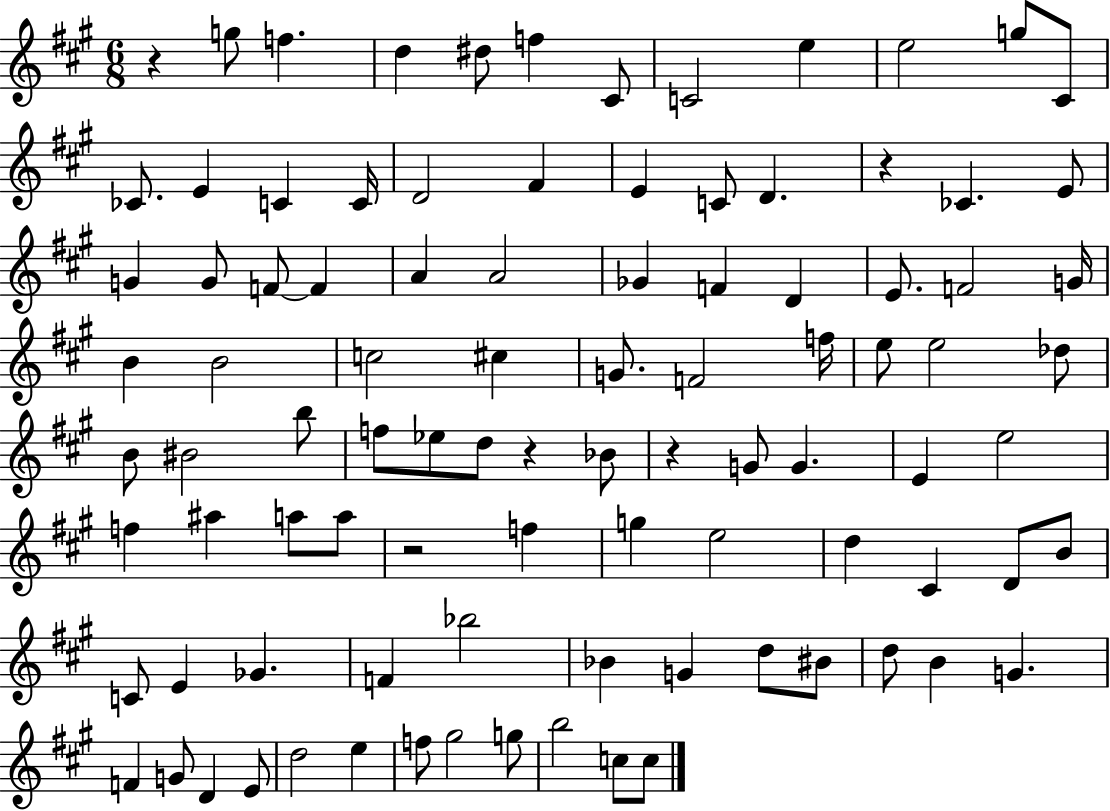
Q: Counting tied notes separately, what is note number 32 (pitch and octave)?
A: E4